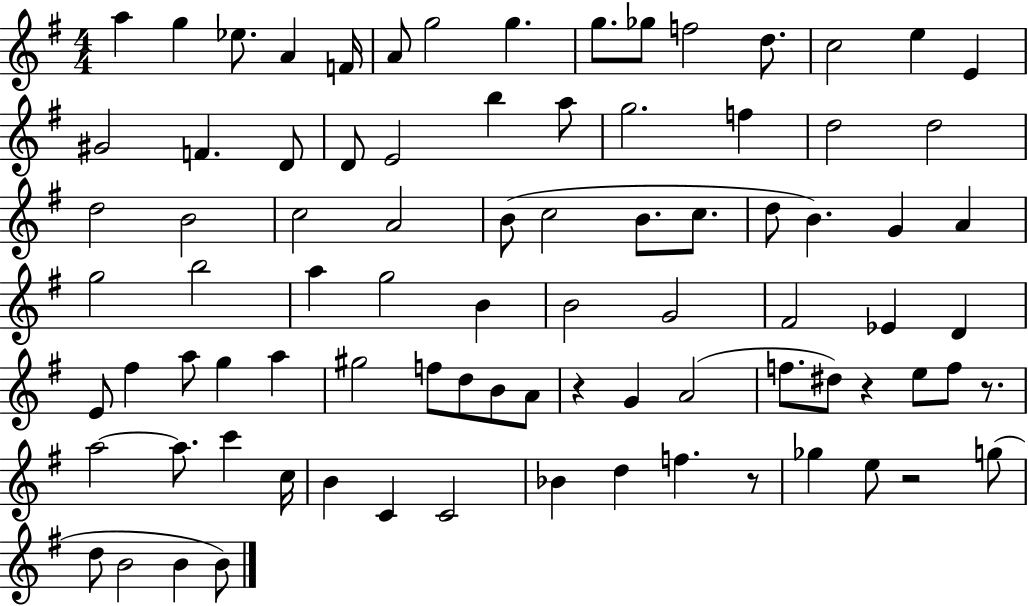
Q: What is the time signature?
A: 4/4